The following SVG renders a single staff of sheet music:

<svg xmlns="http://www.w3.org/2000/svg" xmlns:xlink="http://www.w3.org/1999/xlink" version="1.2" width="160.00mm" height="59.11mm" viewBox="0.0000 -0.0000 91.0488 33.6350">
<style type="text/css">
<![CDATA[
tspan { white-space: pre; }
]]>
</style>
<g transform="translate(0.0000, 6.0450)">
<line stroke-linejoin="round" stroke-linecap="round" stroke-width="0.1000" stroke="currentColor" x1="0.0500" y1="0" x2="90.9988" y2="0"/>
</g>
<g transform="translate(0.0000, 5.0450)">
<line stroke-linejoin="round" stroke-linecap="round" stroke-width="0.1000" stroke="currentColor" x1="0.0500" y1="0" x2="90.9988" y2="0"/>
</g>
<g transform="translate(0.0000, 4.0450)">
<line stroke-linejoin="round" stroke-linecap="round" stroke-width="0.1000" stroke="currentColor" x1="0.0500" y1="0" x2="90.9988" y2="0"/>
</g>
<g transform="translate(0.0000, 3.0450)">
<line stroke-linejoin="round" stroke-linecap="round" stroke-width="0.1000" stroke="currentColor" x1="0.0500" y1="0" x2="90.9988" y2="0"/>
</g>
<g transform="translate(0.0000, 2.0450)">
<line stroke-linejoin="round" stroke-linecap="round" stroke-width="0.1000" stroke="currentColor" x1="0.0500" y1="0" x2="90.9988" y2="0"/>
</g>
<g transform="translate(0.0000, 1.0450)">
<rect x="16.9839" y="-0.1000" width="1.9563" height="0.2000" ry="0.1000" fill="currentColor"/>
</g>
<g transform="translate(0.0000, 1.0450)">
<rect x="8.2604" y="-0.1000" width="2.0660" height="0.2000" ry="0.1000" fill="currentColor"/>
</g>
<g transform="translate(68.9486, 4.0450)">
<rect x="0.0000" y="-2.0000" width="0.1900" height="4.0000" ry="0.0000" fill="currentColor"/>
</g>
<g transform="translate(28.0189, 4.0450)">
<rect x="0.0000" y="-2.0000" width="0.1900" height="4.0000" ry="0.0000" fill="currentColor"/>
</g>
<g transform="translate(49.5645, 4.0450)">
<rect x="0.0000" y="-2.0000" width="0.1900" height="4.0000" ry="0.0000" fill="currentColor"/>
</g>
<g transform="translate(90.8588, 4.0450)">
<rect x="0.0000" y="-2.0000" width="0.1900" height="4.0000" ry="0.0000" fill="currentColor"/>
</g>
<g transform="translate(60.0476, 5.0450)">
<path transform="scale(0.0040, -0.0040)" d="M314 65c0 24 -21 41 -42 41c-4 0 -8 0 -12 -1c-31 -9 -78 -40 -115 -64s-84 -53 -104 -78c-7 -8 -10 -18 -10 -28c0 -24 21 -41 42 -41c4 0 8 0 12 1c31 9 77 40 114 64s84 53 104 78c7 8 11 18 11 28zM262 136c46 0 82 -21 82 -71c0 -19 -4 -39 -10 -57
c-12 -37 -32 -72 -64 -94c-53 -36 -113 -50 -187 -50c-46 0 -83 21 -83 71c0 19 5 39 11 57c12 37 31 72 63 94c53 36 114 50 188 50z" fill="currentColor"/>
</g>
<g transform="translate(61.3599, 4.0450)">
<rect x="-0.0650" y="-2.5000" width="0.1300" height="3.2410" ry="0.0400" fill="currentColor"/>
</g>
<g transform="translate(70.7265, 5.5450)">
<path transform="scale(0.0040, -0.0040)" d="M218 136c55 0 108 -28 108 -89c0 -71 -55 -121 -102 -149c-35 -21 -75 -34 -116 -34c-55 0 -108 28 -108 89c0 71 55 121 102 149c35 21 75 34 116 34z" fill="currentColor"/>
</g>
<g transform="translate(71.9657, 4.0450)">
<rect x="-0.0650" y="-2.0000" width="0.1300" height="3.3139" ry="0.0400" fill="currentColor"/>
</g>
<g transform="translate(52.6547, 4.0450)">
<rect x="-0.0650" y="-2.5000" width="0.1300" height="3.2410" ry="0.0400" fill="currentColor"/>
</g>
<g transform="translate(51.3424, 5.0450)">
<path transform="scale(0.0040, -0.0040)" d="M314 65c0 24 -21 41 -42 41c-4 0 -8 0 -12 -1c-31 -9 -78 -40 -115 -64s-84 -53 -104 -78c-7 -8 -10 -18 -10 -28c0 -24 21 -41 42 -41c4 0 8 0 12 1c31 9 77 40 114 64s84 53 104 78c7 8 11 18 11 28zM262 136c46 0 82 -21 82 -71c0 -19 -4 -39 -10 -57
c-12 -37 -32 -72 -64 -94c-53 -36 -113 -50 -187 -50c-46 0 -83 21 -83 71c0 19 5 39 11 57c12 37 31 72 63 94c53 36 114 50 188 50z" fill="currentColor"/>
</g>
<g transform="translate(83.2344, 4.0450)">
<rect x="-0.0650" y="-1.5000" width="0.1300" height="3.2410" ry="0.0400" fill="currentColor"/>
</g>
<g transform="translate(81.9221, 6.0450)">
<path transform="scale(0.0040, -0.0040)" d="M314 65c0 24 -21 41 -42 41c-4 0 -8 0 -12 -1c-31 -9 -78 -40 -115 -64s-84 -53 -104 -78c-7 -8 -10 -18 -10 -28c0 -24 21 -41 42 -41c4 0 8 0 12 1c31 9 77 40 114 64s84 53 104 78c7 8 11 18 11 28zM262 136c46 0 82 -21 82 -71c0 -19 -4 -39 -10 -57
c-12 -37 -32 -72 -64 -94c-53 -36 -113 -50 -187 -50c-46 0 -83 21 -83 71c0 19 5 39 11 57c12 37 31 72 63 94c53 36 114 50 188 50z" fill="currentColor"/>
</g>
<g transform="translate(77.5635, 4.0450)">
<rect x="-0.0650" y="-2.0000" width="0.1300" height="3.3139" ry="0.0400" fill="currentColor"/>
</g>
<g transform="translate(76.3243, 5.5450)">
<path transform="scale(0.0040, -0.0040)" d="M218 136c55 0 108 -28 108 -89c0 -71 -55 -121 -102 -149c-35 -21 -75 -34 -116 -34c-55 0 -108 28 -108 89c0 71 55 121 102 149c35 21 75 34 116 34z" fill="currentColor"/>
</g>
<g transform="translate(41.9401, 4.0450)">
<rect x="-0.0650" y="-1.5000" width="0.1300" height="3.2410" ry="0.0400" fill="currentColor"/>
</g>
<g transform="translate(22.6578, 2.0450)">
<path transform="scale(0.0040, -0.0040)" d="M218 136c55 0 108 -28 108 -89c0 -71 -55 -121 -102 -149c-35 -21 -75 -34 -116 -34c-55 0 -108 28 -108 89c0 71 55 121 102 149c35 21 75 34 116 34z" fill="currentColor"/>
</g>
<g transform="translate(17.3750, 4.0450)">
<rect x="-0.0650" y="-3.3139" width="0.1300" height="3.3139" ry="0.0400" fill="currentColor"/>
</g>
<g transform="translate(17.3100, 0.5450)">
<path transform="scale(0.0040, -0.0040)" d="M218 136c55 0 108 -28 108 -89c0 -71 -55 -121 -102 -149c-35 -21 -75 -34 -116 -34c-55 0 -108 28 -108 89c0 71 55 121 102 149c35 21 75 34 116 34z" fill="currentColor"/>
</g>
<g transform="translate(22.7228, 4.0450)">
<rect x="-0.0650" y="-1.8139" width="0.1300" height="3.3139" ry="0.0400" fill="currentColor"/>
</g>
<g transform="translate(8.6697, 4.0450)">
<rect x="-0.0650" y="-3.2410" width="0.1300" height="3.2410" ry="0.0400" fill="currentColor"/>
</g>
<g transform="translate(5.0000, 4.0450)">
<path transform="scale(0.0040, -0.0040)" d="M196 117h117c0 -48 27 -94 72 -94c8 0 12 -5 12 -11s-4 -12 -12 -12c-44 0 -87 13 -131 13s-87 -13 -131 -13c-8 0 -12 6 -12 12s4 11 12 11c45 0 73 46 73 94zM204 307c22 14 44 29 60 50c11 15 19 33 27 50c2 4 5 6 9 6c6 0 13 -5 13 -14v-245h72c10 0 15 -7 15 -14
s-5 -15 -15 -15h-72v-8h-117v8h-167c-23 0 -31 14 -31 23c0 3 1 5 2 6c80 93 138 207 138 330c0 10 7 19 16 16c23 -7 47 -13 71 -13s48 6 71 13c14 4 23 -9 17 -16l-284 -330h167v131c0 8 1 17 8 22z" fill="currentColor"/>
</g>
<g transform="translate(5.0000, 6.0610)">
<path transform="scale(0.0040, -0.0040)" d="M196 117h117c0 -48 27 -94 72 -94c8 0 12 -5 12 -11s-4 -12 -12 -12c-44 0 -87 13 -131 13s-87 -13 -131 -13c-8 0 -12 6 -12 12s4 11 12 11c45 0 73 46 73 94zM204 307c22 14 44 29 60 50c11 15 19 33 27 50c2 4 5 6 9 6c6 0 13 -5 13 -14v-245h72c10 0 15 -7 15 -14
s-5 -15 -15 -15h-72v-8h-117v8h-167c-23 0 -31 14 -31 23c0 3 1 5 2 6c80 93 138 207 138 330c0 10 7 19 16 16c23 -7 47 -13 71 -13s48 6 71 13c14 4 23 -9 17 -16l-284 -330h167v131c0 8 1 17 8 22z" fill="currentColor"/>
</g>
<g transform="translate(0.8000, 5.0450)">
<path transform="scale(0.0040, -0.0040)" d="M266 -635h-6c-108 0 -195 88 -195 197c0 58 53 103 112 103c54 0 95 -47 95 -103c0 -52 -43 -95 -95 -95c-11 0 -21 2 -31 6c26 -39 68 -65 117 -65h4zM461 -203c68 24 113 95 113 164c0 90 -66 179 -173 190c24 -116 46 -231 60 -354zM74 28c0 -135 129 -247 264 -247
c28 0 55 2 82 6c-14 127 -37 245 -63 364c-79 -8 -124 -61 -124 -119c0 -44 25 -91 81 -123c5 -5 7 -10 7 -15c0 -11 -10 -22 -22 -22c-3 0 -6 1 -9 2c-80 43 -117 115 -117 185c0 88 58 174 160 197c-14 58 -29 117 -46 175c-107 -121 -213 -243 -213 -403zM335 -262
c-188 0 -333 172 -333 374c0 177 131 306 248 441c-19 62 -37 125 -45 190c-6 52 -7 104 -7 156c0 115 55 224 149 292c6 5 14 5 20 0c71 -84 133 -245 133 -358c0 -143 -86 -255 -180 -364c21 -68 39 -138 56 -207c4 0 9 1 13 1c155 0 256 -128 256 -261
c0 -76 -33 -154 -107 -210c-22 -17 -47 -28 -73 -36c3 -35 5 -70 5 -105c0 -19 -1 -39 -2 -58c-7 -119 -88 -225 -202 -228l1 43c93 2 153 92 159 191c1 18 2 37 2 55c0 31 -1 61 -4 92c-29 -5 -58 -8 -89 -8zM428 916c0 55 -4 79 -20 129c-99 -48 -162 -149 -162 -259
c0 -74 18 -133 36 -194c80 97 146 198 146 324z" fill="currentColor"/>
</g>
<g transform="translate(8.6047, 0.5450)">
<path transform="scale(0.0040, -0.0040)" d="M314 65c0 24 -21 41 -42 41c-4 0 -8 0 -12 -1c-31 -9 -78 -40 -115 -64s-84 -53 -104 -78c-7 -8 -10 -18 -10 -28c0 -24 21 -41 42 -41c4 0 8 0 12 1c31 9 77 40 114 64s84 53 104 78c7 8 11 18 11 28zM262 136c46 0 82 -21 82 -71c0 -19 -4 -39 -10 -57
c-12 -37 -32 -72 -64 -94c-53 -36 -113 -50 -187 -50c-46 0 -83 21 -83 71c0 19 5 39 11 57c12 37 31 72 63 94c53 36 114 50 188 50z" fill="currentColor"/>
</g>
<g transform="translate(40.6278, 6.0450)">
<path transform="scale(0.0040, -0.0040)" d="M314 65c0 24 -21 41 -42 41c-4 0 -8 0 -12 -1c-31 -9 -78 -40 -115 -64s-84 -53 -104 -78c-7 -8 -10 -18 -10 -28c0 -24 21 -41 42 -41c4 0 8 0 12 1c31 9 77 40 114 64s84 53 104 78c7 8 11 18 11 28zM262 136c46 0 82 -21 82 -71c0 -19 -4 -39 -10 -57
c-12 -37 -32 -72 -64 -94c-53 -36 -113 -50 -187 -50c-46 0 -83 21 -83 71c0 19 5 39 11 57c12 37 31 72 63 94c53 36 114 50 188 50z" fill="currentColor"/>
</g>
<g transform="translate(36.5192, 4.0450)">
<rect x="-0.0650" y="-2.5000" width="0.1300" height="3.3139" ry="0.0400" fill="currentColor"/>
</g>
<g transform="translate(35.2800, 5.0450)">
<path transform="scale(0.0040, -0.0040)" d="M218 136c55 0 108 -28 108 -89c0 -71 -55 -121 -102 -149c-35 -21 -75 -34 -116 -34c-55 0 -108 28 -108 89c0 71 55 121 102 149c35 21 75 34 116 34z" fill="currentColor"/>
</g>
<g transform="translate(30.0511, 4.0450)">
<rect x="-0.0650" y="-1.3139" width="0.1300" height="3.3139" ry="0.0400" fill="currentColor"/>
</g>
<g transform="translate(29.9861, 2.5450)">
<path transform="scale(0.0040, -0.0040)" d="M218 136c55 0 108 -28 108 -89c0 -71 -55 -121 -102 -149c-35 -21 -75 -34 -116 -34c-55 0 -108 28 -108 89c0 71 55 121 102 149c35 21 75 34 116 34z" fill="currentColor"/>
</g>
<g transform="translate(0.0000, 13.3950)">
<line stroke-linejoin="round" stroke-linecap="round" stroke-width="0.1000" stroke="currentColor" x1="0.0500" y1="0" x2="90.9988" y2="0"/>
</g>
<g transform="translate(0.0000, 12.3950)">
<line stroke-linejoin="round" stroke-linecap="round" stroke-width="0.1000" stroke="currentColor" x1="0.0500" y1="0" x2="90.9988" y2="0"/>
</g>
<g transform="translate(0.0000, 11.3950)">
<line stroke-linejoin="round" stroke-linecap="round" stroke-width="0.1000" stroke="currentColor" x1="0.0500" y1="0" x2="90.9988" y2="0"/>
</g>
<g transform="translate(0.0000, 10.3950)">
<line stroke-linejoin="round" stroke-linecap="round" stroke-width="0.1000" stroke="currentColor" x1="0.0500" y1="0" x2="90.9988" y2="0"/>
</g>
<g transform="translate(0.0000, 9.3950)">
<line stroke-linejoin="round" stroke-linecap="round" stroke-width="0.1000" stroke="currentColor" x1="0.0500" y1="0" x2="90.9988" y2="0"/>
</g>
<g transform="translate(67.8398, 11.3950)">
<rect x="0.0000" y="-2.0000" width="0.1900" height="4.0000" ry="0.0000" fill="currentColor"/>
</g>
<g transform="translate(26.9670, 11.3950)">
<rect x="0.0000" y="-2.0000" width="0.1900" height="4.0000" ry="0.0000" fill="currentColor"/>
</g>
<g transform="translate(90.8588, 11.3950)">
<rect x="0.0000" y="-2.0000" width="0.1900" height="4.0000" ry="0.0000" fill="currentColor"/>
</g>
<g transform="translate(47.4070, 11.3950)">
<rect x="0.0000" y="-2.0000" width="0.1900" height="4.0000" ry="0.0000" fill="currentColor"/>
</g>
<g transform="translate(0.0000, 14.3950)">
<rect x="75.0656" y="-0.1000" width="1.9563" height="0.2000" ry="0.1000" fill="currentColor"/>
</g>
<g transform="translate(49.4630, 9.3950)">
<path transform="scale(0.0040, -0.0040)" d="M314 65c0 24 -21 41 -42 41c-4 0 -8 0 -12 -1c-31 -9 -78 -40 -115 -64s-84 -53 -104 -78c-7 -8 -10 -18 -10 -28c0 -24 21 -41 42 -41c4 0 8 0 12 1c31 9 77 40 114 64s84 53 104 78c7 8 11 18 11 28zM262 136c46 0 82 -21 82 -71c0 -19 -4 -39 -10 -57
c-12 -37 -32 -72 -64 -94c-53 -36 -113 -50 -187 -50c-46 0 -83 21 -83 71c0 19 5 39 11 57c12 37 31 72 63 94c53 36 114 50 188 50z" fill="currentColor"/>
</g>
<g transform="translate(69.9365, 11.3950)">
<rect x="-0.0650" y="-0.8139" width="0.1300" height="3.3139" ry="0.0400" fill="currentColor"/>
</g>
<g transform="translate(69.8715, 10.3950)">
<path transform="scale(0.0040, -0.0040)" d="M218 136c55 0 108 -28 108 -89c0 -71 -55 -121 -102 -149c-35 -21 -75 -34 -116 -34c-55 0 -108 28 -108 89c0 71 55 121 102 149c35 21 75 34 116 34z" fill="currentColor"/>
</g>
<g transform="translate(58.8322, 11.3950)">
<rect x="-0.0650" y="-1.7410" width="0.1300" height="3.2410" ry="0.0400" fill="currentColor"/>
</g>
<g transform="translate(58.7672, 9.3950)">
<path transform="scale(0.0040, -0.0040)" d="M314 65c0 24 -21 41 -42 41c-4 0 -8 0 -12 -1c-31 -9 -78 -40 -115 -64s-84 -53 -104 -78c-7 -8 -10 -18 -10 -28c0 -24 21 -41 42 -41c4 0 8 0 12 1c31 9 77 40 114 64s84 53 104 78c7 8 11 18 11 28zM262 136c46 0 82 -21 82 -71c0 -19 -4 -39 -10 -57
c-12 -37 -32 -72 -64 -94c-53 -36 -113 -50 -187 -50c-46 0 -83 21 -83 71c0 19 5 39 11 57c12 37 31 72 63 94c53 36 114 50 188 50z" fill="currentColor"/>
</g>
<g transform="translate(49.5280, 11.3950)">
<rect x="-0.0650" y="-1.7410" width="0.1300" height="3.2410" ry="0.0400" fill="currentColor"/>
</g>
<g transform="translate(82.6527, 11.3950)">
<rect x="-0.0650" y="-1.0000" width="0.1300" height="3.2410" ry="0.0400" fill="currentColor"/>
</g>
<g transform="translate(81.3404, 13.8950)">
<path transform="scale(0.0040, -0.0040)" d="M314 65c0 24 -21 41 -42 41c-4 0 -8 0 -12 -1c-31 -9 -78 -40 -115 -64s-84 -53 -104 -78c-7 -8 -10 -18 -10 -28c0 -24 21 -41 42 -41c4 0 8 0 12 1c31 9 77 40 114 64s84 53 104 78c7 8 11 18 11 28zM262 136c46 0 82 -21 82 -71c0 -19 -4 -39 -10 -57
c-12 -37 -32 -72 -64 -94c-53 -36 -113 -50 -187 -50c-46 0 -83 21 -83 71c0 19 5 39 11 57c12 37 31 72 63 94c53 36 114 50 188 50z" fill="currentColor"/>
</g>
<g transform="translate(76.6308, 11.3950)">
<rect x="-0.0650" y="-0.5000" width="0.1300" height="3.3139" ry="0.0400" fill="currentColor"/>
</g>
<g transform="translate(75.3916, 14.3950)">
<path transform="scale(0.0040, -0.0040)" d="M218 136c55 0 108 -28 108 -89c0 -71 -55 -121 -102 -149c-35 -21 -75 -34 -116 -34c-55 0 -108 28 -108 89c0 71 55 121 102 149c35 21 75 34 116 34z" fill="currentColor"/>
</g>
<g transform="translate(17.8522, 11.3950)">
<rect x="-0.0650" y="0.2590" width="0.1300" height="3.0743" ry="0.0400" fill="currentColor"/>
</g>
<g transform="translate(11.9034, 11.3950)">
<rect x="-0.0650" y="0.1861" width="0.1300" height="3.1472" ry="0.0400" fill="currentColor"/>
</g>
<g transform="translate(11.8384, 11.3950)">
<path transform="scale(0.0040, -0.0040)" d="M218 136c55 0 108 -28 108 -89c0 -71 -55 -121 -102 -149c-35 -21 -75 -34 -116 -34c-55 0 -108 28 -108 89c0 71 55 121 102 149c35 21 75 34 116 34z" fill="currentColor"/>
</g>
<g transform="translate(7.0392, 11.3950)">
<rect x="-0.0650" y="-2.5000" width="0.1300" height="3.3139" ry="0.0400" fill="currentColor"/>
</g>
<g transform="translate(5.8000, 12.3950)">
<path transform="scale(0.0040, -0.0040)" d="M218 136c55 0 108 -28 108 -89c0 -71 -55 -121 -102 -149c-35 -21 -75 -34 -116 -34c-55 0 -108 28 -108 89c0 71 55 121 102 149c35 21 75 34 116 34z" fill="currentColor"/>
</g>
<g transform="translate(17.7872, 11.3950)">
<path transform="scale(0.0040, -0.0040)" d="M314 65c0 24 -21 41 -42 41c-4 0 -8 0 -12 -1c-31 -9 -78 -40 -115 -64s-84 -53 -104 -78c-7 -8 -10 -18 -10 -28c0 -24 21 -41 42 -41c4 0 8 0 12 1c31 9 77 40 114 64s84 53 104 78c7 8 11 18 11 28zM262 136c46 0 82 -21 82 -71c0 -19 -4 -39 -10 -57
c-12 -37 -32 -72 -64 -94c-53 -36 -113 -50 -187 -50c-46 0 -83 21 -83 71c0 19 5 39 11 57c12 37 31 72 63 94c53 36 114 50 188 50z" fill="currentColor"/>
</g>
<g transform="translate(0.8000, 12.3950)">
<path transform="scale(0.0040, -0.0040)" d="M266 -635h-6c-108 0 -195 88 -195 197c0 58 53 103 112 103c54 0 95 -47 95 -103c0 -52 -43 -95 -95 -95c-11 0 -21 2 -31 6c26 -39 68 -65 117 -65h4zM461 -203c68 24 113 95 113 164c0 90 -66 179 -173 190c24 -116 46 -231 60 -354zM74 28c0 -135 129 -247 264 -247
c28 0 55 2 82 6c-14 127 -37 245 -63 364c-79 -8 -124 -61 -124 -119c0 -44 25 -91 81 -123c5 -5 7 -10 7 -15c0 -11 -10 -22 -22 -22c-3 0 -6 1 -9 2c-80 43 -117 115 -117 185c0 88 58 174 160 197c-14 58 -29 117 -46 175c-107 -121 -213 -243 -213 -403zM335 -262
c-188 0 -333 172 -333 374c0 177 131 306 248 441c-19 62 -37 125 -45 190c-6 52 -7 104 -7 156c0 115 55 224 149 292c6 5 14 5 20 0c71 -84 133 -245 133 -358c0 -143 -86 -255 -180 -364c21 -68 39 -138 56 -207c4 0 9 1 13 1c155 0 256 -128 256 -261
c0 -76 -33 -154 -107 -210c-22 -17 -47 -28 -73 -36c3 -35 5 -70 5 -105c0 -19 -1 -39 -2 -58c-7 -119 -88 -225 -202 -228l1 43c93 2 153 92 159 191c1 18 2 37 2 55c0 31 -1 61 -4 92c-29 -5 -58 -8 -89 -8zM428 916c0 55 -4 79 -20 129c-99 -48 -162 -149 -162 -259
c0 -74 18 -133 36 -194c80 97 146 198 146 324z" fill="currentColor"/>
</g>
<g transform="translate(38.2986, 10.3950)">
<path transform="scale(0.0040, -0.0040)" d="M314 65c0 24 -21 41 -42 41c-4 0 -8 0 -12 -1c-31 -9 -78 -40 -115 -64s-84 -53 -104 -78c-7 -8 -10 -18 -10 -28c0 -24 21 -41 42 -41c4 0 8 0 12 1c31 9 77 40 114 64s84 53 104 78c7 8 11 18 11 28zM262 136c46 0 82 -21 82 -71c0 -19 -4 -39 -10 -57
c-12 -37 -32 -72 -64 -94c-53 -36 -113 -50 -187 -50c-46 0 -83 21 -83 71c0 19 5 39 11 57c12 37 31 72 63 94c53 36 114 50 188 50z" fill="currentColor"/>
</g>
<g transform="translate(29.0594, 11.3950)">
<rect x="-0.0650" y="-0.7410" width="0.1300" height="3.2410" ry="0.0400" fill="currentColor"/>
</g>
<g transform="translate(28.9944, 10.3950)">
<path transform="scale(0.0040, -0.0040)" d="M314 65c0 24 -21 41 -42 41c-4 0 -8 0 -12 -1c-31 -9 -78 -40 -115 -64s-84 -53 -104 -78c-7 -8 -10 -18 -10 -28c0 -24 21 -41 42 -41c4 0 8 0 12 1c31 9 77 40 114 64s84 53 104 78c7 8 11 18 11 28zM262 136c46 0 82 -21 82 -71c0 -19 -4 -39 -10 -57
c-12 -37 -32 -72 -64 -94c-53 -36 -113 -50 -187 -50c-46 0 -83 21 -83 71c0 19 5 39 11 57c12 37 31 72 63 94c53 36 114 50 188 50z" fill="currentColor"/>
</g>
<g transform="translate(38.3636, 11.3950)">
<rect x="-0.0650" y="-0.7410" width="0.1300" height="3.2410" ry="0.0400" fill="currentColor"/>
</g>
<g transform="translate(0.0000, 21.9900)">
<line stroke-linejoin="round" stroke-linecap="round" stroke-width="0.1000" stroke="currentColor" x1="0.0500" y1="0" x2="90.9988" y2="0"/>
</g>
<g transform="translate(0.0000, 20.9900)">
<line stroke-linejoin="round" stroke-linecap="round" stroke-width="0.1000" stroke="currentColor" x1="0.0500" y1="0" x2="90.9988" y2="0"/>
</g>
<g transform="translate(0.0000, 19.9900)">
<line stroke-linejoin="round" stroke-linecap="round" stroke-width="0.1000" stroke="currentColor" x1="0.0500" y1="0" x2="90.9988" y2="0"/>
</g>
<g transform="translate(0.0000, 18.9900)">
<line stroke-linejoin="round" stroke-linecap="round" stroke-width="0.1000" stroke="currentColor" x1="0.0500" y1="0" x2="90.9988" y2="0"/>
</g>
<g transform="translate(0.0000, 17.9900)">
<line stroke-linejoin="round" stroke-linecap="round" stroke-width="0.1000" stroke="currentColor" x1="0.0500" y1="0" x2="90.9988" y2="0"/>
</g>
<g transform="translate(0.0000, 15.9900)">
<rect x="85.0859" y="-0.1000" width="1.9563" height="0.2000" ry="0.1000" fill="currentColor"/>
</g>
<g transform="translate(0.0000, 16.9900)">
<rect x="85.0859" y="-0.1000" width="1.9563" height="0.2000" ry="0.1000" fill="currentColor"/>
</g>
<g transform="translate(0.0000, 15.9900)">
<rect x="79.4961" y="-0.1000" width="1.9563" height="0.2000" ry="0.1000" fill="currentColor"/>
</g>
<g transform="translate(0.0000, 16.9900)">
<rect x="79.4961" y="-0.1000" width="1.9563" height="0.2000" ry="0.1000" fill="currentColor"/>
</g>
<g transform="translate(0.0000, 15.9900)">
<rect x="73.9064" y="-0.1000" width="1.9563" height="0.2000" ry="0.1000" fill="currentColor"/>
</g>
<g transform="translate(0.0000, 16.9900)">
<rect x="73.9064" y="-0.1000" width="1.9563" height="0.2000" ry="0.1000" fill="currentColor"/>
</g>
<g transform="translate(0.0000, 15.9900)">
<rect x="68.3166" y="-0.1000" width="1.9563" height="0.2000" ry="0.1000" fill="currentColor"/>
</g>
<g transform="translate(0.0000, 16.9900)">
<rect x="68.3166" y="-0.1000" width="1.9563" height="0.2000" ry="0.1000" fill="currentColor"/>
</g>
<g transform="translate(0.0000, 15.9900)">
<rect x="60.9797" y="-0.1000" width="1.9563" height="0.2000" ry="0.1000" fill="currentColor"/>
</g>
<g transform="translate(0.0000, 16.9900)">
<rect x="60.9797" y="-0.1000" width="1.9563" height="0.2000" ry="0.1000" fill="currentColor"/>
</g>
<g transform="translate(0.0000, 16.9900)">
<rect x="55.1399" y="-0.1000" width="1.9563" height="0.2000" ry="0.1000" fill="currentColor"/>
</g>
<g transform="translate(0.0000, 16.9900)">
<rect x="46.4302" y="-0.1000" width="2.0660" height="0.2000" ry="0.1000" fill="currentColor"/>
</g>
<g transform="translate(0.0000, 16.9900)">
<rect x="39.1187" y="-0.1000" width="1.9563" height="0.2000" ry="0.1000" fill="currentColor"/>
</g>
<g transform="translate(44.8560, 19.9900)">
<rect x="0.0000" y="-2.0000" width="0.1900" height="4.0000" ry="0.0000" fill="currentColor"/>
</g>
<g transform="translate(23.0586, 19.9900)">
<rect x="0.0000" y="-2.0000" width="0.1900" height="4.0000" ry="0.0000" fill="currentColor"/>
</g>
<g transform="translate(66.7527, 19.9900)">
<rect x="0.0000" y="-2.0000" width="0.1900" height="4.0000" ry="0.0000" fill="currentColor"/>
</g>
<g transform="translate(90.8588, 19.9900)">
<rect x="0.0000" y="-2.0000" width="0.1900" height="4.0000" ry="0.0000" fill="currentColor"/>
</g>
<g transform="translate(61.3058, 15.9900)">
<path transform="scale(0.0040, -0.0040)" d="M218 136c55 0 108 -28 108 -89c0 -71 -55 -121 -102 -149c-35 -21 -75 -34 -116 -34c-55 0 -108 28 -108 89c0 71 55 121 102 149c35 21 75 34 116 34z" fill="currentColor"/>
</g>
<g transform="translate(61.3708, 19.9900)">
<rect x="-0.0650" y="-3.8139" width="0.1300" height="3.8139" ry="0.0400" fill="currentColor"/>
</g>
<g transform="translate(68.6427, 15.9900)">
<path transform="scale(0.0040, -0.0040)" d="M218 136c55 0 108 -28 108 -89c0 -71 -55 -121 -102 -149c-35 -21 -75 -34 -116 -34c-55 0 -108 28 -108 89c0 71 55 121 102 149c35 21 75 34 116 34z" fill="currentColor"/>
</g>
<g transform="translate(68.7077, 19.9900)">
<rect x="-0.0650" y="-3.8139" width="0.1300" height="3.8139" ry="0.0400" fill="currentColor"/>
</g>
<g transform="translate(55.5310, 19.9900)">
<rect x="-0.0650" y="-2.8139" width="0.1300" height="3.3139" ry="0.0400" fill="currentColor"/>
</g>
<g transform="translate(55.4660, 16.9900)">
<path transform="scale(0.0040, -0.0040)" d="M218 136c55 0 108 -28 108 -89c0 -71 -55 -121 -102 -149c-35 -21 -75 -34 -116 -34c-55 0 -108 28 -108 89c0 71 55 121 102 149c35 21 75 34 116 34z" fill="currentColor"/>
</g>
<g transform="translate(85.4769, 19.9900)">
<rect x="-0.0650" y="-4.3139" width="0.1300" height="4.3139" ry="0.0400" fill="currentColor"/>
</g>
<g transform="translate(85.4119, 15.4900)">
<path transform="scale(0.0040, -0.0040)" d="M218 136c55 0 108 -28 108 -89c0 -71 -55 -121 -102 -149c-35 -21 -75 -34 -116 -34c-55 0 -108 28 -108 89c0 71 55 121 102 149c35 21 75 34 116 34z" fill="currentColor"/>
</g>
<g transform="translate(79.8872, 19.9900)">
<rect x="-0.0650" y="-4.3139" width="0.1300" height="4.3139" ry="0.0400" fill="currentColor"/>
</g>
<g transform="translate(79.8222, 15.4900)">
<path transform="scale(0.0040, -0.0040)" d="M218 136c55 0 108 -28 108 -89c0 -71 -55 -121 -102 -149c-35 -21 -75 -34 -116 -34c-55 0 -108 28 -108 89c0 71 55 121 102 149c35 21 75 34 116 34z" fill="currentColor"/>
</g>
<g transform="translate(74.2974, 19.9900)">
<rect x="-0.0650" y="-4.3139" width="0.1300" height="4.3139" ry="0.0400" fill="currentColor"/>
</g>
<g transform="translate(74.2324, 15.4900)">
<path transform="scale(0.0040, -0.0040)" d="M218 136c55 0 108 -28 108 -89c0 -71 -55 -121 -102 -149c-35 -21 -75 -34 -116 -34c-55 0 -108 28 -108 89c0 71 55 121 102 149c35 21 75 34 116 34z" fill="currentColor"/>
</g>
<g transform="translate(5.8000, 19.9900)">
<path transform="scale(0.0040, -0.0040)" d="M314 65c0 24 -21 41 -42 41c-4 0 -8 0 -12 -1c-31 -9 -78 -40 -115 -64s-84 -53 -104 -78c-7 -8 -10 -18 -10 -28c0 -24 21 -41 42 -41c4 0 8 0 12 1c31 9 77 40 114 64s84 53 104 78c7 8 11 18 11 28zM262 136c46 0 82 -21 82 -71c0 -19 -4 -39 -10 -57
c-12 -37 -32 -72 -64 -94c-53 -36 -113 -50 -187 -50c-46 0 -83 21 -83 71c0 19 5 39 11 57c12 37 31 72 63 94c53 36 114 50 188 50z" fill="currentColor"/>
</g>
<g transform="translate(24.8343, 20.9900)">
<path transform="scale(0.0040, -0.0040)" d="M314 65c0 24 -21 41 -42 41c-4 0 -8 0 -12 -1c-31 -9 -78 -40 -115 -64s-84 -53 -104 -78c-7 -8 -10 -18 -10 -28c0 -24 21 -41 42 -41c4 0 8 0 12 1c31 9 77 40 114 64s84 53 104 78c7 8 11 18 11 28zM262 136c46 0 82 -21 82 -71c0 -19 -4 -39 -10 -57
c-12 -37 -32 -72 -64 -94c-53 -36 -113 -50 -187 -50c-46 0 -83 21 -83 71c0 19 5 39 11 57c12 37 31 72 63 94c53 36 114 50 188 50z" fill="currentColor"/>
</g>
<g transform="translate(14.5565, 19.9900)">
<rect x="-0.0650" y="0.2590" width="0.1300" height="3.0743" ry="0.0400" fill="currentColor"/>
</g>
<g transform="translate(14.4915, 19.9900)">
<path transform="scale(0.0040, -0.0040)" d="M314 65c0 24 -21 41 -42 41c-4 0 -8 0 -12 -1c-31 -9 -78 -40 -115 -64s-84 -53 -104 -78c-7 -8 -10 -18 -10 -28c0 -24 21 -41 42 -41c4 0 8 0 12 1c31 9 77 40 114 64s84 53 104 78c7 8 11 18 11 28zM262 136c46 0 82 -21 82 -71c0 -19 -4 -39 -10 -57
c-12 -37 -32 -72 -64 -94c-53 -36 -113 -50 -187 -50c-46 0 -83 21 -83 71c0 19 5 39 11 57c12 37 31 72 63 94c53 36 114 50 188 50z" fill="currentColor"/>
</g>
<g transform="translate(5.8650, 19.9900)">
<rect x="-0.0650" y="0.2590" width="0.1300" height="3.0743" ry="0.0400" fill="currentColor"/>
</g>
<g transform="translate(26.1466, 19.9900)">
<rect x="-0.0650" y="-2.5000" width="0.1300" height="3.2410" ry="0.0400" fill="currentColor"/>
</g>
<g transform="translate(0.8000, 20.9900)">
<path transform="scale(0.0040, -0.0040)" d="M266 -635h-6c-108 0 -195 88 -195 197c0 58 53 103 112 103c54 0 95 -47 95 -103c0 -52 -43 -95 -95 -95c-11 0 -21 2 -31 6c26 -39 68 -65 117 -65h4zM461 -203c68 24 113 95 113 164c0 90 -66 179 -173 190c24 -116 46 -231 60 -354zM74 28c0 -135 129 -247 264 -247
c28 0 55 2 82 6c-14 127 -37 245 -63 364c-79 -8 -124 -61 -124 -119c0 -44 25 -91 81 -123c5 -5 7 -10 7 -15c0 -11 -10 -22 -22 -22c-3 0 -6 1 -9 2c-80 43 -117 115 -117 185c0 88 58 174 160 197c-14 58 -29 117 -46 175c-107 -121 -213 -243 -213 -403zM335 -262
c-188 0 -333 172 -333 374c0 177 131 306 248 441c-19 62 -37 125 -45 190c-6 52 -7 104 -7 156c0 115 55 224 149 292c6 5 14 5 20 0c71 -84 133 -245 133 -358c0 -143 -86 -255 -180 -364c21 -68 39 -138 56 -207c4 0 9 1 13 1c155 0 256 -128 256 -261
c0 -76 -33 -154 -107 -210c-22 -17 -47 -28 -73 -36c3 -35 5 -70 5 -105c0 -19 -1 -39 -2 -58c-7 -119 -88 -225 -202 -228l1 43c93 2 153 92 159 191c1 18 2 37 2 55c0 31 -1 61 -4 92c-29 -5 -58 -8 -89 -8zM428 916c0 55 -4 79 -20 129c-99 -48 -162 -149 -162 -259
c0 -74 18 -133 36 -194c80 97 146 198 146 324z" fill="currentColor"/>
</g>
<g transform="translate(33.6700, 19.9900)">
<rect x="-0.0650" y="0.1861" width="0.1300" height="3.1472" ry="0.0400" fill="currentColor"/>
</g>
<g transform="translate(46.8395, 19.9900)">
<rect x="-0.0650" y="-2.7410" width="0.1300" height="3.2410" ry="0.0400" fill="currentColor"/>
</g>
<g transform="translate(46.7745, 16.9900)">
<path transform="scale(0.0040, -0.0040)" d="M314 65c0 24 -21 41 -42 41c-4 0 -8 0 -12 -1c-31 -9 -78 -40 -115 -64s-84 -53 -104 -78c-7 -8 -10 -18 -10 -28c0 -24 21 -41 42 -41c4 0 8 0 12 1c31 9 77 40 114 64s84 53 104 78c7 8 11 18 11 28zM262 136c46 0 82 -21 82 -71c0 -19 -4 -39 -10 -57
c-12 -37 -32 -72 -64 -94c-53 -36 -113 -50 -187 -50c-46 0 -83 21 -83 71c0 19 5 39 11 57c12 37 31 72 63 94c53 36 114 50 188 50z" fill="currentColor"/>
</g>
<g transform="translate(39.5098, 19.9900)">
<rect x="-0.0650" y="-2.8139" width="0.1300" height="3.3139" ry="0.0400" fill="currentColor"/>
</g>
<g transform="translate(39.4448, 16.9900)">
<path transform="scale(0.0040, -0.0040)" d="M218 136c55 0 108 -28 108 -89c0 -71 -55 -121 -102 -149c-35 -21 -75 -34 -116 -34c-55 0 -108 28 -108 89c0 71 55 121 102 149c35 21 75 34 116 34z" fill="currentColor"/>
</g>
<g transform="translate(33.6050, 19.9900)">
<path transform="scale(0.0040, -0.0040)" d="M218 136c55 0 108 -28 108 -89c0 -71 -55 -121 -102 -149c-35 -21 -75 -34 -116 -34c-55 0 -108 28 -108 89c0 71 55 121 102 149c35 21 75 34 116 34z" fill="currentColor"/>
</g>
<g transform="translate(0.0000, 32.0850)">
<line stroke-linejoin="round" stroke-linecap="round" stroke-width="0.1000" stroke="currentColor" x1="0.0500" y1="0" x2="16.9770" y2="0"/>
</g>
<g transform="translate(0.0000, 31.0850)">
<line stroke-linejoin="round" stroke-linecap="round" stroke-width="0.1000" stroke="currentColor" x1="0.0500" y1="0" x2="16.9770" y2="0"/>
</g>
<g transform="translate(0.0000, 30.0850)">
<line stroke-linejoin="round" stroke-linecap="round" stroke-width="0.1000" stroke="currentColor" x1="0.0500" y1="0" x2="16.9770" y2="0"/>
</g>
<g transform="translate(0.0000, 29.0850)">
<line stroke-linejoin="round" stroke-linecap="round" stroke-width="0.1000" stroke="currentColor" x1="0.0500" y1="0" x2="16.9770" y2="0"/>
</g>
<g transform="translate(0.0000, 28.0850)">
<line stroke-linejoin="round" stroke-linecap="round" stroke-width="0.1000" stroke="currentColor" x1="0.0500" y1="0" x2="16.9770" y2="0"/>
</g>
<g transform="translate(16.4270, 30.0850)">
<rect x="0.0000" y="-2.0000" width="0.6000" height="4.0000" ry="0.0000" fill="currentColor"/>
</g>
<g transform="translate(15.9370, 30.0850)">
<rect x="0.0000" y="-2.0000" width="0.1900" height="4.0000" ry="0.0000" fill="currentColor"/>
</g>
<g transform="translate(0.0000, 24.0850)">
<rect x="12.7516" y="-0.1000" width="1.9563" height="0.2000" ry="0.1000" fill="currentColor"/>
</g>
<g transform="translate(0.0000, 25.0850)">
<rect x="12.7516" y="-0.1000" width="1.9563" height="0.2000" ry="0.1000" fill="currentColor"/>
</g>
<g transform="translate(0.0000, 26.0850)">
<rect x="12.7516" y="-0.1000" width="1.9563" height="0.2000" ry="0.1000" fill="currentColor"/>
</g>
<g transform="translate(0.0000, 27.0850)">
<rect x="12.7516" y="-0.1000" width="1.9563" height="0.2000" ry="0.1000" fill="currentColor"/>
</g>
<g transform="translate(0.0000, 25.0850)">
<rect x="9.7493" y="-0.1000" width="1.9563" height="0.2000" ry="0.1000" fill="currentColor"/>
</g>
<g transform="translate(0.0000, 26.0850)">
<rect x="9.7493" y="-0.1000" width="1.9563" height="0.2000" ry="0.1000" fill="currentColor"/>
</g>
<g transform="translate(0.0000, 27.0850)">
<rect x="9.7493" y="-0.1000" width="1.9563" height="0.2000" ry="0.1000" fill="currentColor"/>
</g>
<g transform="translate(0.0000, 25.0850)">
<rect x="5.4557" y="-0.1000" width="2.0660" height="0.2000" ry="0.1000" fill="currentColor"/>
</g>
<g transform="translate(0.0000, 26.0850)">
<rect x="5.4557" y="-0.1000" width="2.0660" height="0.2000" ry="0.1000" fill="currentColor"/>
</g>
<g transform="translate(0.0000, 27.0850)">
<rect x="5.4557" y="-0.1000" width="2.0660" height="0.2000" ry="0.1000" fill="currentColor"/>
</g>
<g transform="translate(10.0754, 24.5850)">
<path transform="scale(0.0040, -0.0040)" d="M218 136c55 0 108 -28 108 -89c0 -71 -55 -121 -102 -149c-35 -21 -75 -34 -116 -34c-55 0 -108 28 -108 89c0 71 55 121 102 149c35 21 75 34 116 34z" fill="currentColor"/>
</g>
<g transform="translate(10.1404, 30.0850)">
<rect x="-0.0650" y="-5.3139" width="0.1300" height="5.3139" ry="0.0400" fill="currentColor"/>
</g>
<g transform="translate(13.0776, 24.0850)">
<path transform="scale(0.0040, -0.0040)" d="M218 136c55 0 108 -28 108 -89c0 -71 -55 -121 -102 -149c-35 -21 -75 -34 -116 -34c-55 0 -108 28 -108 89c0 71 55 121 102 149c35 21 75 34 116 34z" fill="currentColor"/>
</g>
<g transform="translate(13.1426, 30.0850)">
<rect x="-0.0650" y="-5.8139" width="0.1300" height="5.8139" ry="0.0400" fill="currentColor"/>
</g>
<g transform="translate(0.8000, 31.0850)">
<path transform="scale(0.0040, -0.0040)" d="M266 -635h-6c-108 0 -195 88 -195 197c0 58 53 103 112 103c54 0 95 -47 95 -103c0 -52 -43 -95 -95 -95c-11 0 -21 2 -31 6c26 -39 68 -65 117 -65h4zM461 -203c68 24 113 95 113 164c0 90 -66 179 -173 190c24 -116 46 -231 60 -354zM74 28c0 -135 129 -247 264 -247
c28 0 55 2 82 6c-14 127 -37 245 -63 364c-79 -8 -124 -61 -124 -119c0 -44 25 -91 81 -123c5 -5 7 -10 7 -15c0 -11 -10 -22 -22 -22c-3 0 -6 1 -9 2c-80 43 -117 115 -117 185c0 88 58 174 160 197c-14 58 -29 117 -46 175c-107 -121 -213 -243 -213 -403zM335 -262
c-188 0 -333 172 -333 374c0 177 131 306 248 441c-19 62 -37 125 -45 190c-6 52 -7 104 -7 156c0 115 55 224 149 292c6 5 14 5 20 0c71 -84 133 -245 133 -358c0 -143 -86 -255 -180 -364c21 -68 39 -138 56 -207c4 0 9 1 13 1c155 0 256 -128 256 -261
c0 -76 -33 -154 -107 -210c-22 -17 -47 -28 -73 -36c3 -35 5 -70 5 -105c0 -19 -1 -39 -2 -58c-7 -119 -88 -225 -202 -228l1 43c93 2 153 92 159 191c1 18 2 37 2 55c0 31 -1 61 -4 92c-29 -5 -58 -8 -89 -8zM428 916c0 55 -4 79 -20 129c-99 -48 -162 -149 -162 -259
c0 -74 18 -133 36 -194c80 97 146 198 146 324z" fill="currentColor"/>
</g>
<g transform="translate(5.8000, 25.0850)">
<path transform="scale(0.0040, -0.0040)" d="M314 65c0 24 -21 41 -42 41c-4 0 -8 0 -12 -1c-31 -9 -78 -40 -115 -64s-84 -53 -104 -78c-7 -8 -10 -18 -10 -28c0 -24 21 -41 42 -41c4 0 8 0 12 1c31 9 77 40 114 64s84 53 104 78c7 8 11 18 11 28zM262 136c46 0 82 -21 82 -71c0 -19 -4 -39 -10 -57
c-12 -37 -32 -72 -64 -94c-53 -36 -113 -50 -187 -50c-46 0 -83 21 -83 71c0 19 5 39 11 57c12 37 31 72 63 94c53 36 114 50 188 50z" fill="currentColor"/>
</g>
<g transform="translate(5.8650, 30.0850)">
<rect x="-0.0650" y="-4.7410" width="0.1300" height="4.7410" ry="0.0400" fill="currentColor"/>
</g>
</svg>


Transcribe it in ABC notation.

X:1
T:
M:4/4
L:1/8
K:C
b4 b2 f2 | e2 G2 E4 | G4 G4 | F2 F2 E4 |
G2 B2 B4 | d4 d4 | f4 f4 | d2 C2 D4 |
B4 B4 | G4 B2 a2 | a4 a2 c'2 | c'2 d'2 d'2 d'2 |
e'4 f'2 g'2 |]